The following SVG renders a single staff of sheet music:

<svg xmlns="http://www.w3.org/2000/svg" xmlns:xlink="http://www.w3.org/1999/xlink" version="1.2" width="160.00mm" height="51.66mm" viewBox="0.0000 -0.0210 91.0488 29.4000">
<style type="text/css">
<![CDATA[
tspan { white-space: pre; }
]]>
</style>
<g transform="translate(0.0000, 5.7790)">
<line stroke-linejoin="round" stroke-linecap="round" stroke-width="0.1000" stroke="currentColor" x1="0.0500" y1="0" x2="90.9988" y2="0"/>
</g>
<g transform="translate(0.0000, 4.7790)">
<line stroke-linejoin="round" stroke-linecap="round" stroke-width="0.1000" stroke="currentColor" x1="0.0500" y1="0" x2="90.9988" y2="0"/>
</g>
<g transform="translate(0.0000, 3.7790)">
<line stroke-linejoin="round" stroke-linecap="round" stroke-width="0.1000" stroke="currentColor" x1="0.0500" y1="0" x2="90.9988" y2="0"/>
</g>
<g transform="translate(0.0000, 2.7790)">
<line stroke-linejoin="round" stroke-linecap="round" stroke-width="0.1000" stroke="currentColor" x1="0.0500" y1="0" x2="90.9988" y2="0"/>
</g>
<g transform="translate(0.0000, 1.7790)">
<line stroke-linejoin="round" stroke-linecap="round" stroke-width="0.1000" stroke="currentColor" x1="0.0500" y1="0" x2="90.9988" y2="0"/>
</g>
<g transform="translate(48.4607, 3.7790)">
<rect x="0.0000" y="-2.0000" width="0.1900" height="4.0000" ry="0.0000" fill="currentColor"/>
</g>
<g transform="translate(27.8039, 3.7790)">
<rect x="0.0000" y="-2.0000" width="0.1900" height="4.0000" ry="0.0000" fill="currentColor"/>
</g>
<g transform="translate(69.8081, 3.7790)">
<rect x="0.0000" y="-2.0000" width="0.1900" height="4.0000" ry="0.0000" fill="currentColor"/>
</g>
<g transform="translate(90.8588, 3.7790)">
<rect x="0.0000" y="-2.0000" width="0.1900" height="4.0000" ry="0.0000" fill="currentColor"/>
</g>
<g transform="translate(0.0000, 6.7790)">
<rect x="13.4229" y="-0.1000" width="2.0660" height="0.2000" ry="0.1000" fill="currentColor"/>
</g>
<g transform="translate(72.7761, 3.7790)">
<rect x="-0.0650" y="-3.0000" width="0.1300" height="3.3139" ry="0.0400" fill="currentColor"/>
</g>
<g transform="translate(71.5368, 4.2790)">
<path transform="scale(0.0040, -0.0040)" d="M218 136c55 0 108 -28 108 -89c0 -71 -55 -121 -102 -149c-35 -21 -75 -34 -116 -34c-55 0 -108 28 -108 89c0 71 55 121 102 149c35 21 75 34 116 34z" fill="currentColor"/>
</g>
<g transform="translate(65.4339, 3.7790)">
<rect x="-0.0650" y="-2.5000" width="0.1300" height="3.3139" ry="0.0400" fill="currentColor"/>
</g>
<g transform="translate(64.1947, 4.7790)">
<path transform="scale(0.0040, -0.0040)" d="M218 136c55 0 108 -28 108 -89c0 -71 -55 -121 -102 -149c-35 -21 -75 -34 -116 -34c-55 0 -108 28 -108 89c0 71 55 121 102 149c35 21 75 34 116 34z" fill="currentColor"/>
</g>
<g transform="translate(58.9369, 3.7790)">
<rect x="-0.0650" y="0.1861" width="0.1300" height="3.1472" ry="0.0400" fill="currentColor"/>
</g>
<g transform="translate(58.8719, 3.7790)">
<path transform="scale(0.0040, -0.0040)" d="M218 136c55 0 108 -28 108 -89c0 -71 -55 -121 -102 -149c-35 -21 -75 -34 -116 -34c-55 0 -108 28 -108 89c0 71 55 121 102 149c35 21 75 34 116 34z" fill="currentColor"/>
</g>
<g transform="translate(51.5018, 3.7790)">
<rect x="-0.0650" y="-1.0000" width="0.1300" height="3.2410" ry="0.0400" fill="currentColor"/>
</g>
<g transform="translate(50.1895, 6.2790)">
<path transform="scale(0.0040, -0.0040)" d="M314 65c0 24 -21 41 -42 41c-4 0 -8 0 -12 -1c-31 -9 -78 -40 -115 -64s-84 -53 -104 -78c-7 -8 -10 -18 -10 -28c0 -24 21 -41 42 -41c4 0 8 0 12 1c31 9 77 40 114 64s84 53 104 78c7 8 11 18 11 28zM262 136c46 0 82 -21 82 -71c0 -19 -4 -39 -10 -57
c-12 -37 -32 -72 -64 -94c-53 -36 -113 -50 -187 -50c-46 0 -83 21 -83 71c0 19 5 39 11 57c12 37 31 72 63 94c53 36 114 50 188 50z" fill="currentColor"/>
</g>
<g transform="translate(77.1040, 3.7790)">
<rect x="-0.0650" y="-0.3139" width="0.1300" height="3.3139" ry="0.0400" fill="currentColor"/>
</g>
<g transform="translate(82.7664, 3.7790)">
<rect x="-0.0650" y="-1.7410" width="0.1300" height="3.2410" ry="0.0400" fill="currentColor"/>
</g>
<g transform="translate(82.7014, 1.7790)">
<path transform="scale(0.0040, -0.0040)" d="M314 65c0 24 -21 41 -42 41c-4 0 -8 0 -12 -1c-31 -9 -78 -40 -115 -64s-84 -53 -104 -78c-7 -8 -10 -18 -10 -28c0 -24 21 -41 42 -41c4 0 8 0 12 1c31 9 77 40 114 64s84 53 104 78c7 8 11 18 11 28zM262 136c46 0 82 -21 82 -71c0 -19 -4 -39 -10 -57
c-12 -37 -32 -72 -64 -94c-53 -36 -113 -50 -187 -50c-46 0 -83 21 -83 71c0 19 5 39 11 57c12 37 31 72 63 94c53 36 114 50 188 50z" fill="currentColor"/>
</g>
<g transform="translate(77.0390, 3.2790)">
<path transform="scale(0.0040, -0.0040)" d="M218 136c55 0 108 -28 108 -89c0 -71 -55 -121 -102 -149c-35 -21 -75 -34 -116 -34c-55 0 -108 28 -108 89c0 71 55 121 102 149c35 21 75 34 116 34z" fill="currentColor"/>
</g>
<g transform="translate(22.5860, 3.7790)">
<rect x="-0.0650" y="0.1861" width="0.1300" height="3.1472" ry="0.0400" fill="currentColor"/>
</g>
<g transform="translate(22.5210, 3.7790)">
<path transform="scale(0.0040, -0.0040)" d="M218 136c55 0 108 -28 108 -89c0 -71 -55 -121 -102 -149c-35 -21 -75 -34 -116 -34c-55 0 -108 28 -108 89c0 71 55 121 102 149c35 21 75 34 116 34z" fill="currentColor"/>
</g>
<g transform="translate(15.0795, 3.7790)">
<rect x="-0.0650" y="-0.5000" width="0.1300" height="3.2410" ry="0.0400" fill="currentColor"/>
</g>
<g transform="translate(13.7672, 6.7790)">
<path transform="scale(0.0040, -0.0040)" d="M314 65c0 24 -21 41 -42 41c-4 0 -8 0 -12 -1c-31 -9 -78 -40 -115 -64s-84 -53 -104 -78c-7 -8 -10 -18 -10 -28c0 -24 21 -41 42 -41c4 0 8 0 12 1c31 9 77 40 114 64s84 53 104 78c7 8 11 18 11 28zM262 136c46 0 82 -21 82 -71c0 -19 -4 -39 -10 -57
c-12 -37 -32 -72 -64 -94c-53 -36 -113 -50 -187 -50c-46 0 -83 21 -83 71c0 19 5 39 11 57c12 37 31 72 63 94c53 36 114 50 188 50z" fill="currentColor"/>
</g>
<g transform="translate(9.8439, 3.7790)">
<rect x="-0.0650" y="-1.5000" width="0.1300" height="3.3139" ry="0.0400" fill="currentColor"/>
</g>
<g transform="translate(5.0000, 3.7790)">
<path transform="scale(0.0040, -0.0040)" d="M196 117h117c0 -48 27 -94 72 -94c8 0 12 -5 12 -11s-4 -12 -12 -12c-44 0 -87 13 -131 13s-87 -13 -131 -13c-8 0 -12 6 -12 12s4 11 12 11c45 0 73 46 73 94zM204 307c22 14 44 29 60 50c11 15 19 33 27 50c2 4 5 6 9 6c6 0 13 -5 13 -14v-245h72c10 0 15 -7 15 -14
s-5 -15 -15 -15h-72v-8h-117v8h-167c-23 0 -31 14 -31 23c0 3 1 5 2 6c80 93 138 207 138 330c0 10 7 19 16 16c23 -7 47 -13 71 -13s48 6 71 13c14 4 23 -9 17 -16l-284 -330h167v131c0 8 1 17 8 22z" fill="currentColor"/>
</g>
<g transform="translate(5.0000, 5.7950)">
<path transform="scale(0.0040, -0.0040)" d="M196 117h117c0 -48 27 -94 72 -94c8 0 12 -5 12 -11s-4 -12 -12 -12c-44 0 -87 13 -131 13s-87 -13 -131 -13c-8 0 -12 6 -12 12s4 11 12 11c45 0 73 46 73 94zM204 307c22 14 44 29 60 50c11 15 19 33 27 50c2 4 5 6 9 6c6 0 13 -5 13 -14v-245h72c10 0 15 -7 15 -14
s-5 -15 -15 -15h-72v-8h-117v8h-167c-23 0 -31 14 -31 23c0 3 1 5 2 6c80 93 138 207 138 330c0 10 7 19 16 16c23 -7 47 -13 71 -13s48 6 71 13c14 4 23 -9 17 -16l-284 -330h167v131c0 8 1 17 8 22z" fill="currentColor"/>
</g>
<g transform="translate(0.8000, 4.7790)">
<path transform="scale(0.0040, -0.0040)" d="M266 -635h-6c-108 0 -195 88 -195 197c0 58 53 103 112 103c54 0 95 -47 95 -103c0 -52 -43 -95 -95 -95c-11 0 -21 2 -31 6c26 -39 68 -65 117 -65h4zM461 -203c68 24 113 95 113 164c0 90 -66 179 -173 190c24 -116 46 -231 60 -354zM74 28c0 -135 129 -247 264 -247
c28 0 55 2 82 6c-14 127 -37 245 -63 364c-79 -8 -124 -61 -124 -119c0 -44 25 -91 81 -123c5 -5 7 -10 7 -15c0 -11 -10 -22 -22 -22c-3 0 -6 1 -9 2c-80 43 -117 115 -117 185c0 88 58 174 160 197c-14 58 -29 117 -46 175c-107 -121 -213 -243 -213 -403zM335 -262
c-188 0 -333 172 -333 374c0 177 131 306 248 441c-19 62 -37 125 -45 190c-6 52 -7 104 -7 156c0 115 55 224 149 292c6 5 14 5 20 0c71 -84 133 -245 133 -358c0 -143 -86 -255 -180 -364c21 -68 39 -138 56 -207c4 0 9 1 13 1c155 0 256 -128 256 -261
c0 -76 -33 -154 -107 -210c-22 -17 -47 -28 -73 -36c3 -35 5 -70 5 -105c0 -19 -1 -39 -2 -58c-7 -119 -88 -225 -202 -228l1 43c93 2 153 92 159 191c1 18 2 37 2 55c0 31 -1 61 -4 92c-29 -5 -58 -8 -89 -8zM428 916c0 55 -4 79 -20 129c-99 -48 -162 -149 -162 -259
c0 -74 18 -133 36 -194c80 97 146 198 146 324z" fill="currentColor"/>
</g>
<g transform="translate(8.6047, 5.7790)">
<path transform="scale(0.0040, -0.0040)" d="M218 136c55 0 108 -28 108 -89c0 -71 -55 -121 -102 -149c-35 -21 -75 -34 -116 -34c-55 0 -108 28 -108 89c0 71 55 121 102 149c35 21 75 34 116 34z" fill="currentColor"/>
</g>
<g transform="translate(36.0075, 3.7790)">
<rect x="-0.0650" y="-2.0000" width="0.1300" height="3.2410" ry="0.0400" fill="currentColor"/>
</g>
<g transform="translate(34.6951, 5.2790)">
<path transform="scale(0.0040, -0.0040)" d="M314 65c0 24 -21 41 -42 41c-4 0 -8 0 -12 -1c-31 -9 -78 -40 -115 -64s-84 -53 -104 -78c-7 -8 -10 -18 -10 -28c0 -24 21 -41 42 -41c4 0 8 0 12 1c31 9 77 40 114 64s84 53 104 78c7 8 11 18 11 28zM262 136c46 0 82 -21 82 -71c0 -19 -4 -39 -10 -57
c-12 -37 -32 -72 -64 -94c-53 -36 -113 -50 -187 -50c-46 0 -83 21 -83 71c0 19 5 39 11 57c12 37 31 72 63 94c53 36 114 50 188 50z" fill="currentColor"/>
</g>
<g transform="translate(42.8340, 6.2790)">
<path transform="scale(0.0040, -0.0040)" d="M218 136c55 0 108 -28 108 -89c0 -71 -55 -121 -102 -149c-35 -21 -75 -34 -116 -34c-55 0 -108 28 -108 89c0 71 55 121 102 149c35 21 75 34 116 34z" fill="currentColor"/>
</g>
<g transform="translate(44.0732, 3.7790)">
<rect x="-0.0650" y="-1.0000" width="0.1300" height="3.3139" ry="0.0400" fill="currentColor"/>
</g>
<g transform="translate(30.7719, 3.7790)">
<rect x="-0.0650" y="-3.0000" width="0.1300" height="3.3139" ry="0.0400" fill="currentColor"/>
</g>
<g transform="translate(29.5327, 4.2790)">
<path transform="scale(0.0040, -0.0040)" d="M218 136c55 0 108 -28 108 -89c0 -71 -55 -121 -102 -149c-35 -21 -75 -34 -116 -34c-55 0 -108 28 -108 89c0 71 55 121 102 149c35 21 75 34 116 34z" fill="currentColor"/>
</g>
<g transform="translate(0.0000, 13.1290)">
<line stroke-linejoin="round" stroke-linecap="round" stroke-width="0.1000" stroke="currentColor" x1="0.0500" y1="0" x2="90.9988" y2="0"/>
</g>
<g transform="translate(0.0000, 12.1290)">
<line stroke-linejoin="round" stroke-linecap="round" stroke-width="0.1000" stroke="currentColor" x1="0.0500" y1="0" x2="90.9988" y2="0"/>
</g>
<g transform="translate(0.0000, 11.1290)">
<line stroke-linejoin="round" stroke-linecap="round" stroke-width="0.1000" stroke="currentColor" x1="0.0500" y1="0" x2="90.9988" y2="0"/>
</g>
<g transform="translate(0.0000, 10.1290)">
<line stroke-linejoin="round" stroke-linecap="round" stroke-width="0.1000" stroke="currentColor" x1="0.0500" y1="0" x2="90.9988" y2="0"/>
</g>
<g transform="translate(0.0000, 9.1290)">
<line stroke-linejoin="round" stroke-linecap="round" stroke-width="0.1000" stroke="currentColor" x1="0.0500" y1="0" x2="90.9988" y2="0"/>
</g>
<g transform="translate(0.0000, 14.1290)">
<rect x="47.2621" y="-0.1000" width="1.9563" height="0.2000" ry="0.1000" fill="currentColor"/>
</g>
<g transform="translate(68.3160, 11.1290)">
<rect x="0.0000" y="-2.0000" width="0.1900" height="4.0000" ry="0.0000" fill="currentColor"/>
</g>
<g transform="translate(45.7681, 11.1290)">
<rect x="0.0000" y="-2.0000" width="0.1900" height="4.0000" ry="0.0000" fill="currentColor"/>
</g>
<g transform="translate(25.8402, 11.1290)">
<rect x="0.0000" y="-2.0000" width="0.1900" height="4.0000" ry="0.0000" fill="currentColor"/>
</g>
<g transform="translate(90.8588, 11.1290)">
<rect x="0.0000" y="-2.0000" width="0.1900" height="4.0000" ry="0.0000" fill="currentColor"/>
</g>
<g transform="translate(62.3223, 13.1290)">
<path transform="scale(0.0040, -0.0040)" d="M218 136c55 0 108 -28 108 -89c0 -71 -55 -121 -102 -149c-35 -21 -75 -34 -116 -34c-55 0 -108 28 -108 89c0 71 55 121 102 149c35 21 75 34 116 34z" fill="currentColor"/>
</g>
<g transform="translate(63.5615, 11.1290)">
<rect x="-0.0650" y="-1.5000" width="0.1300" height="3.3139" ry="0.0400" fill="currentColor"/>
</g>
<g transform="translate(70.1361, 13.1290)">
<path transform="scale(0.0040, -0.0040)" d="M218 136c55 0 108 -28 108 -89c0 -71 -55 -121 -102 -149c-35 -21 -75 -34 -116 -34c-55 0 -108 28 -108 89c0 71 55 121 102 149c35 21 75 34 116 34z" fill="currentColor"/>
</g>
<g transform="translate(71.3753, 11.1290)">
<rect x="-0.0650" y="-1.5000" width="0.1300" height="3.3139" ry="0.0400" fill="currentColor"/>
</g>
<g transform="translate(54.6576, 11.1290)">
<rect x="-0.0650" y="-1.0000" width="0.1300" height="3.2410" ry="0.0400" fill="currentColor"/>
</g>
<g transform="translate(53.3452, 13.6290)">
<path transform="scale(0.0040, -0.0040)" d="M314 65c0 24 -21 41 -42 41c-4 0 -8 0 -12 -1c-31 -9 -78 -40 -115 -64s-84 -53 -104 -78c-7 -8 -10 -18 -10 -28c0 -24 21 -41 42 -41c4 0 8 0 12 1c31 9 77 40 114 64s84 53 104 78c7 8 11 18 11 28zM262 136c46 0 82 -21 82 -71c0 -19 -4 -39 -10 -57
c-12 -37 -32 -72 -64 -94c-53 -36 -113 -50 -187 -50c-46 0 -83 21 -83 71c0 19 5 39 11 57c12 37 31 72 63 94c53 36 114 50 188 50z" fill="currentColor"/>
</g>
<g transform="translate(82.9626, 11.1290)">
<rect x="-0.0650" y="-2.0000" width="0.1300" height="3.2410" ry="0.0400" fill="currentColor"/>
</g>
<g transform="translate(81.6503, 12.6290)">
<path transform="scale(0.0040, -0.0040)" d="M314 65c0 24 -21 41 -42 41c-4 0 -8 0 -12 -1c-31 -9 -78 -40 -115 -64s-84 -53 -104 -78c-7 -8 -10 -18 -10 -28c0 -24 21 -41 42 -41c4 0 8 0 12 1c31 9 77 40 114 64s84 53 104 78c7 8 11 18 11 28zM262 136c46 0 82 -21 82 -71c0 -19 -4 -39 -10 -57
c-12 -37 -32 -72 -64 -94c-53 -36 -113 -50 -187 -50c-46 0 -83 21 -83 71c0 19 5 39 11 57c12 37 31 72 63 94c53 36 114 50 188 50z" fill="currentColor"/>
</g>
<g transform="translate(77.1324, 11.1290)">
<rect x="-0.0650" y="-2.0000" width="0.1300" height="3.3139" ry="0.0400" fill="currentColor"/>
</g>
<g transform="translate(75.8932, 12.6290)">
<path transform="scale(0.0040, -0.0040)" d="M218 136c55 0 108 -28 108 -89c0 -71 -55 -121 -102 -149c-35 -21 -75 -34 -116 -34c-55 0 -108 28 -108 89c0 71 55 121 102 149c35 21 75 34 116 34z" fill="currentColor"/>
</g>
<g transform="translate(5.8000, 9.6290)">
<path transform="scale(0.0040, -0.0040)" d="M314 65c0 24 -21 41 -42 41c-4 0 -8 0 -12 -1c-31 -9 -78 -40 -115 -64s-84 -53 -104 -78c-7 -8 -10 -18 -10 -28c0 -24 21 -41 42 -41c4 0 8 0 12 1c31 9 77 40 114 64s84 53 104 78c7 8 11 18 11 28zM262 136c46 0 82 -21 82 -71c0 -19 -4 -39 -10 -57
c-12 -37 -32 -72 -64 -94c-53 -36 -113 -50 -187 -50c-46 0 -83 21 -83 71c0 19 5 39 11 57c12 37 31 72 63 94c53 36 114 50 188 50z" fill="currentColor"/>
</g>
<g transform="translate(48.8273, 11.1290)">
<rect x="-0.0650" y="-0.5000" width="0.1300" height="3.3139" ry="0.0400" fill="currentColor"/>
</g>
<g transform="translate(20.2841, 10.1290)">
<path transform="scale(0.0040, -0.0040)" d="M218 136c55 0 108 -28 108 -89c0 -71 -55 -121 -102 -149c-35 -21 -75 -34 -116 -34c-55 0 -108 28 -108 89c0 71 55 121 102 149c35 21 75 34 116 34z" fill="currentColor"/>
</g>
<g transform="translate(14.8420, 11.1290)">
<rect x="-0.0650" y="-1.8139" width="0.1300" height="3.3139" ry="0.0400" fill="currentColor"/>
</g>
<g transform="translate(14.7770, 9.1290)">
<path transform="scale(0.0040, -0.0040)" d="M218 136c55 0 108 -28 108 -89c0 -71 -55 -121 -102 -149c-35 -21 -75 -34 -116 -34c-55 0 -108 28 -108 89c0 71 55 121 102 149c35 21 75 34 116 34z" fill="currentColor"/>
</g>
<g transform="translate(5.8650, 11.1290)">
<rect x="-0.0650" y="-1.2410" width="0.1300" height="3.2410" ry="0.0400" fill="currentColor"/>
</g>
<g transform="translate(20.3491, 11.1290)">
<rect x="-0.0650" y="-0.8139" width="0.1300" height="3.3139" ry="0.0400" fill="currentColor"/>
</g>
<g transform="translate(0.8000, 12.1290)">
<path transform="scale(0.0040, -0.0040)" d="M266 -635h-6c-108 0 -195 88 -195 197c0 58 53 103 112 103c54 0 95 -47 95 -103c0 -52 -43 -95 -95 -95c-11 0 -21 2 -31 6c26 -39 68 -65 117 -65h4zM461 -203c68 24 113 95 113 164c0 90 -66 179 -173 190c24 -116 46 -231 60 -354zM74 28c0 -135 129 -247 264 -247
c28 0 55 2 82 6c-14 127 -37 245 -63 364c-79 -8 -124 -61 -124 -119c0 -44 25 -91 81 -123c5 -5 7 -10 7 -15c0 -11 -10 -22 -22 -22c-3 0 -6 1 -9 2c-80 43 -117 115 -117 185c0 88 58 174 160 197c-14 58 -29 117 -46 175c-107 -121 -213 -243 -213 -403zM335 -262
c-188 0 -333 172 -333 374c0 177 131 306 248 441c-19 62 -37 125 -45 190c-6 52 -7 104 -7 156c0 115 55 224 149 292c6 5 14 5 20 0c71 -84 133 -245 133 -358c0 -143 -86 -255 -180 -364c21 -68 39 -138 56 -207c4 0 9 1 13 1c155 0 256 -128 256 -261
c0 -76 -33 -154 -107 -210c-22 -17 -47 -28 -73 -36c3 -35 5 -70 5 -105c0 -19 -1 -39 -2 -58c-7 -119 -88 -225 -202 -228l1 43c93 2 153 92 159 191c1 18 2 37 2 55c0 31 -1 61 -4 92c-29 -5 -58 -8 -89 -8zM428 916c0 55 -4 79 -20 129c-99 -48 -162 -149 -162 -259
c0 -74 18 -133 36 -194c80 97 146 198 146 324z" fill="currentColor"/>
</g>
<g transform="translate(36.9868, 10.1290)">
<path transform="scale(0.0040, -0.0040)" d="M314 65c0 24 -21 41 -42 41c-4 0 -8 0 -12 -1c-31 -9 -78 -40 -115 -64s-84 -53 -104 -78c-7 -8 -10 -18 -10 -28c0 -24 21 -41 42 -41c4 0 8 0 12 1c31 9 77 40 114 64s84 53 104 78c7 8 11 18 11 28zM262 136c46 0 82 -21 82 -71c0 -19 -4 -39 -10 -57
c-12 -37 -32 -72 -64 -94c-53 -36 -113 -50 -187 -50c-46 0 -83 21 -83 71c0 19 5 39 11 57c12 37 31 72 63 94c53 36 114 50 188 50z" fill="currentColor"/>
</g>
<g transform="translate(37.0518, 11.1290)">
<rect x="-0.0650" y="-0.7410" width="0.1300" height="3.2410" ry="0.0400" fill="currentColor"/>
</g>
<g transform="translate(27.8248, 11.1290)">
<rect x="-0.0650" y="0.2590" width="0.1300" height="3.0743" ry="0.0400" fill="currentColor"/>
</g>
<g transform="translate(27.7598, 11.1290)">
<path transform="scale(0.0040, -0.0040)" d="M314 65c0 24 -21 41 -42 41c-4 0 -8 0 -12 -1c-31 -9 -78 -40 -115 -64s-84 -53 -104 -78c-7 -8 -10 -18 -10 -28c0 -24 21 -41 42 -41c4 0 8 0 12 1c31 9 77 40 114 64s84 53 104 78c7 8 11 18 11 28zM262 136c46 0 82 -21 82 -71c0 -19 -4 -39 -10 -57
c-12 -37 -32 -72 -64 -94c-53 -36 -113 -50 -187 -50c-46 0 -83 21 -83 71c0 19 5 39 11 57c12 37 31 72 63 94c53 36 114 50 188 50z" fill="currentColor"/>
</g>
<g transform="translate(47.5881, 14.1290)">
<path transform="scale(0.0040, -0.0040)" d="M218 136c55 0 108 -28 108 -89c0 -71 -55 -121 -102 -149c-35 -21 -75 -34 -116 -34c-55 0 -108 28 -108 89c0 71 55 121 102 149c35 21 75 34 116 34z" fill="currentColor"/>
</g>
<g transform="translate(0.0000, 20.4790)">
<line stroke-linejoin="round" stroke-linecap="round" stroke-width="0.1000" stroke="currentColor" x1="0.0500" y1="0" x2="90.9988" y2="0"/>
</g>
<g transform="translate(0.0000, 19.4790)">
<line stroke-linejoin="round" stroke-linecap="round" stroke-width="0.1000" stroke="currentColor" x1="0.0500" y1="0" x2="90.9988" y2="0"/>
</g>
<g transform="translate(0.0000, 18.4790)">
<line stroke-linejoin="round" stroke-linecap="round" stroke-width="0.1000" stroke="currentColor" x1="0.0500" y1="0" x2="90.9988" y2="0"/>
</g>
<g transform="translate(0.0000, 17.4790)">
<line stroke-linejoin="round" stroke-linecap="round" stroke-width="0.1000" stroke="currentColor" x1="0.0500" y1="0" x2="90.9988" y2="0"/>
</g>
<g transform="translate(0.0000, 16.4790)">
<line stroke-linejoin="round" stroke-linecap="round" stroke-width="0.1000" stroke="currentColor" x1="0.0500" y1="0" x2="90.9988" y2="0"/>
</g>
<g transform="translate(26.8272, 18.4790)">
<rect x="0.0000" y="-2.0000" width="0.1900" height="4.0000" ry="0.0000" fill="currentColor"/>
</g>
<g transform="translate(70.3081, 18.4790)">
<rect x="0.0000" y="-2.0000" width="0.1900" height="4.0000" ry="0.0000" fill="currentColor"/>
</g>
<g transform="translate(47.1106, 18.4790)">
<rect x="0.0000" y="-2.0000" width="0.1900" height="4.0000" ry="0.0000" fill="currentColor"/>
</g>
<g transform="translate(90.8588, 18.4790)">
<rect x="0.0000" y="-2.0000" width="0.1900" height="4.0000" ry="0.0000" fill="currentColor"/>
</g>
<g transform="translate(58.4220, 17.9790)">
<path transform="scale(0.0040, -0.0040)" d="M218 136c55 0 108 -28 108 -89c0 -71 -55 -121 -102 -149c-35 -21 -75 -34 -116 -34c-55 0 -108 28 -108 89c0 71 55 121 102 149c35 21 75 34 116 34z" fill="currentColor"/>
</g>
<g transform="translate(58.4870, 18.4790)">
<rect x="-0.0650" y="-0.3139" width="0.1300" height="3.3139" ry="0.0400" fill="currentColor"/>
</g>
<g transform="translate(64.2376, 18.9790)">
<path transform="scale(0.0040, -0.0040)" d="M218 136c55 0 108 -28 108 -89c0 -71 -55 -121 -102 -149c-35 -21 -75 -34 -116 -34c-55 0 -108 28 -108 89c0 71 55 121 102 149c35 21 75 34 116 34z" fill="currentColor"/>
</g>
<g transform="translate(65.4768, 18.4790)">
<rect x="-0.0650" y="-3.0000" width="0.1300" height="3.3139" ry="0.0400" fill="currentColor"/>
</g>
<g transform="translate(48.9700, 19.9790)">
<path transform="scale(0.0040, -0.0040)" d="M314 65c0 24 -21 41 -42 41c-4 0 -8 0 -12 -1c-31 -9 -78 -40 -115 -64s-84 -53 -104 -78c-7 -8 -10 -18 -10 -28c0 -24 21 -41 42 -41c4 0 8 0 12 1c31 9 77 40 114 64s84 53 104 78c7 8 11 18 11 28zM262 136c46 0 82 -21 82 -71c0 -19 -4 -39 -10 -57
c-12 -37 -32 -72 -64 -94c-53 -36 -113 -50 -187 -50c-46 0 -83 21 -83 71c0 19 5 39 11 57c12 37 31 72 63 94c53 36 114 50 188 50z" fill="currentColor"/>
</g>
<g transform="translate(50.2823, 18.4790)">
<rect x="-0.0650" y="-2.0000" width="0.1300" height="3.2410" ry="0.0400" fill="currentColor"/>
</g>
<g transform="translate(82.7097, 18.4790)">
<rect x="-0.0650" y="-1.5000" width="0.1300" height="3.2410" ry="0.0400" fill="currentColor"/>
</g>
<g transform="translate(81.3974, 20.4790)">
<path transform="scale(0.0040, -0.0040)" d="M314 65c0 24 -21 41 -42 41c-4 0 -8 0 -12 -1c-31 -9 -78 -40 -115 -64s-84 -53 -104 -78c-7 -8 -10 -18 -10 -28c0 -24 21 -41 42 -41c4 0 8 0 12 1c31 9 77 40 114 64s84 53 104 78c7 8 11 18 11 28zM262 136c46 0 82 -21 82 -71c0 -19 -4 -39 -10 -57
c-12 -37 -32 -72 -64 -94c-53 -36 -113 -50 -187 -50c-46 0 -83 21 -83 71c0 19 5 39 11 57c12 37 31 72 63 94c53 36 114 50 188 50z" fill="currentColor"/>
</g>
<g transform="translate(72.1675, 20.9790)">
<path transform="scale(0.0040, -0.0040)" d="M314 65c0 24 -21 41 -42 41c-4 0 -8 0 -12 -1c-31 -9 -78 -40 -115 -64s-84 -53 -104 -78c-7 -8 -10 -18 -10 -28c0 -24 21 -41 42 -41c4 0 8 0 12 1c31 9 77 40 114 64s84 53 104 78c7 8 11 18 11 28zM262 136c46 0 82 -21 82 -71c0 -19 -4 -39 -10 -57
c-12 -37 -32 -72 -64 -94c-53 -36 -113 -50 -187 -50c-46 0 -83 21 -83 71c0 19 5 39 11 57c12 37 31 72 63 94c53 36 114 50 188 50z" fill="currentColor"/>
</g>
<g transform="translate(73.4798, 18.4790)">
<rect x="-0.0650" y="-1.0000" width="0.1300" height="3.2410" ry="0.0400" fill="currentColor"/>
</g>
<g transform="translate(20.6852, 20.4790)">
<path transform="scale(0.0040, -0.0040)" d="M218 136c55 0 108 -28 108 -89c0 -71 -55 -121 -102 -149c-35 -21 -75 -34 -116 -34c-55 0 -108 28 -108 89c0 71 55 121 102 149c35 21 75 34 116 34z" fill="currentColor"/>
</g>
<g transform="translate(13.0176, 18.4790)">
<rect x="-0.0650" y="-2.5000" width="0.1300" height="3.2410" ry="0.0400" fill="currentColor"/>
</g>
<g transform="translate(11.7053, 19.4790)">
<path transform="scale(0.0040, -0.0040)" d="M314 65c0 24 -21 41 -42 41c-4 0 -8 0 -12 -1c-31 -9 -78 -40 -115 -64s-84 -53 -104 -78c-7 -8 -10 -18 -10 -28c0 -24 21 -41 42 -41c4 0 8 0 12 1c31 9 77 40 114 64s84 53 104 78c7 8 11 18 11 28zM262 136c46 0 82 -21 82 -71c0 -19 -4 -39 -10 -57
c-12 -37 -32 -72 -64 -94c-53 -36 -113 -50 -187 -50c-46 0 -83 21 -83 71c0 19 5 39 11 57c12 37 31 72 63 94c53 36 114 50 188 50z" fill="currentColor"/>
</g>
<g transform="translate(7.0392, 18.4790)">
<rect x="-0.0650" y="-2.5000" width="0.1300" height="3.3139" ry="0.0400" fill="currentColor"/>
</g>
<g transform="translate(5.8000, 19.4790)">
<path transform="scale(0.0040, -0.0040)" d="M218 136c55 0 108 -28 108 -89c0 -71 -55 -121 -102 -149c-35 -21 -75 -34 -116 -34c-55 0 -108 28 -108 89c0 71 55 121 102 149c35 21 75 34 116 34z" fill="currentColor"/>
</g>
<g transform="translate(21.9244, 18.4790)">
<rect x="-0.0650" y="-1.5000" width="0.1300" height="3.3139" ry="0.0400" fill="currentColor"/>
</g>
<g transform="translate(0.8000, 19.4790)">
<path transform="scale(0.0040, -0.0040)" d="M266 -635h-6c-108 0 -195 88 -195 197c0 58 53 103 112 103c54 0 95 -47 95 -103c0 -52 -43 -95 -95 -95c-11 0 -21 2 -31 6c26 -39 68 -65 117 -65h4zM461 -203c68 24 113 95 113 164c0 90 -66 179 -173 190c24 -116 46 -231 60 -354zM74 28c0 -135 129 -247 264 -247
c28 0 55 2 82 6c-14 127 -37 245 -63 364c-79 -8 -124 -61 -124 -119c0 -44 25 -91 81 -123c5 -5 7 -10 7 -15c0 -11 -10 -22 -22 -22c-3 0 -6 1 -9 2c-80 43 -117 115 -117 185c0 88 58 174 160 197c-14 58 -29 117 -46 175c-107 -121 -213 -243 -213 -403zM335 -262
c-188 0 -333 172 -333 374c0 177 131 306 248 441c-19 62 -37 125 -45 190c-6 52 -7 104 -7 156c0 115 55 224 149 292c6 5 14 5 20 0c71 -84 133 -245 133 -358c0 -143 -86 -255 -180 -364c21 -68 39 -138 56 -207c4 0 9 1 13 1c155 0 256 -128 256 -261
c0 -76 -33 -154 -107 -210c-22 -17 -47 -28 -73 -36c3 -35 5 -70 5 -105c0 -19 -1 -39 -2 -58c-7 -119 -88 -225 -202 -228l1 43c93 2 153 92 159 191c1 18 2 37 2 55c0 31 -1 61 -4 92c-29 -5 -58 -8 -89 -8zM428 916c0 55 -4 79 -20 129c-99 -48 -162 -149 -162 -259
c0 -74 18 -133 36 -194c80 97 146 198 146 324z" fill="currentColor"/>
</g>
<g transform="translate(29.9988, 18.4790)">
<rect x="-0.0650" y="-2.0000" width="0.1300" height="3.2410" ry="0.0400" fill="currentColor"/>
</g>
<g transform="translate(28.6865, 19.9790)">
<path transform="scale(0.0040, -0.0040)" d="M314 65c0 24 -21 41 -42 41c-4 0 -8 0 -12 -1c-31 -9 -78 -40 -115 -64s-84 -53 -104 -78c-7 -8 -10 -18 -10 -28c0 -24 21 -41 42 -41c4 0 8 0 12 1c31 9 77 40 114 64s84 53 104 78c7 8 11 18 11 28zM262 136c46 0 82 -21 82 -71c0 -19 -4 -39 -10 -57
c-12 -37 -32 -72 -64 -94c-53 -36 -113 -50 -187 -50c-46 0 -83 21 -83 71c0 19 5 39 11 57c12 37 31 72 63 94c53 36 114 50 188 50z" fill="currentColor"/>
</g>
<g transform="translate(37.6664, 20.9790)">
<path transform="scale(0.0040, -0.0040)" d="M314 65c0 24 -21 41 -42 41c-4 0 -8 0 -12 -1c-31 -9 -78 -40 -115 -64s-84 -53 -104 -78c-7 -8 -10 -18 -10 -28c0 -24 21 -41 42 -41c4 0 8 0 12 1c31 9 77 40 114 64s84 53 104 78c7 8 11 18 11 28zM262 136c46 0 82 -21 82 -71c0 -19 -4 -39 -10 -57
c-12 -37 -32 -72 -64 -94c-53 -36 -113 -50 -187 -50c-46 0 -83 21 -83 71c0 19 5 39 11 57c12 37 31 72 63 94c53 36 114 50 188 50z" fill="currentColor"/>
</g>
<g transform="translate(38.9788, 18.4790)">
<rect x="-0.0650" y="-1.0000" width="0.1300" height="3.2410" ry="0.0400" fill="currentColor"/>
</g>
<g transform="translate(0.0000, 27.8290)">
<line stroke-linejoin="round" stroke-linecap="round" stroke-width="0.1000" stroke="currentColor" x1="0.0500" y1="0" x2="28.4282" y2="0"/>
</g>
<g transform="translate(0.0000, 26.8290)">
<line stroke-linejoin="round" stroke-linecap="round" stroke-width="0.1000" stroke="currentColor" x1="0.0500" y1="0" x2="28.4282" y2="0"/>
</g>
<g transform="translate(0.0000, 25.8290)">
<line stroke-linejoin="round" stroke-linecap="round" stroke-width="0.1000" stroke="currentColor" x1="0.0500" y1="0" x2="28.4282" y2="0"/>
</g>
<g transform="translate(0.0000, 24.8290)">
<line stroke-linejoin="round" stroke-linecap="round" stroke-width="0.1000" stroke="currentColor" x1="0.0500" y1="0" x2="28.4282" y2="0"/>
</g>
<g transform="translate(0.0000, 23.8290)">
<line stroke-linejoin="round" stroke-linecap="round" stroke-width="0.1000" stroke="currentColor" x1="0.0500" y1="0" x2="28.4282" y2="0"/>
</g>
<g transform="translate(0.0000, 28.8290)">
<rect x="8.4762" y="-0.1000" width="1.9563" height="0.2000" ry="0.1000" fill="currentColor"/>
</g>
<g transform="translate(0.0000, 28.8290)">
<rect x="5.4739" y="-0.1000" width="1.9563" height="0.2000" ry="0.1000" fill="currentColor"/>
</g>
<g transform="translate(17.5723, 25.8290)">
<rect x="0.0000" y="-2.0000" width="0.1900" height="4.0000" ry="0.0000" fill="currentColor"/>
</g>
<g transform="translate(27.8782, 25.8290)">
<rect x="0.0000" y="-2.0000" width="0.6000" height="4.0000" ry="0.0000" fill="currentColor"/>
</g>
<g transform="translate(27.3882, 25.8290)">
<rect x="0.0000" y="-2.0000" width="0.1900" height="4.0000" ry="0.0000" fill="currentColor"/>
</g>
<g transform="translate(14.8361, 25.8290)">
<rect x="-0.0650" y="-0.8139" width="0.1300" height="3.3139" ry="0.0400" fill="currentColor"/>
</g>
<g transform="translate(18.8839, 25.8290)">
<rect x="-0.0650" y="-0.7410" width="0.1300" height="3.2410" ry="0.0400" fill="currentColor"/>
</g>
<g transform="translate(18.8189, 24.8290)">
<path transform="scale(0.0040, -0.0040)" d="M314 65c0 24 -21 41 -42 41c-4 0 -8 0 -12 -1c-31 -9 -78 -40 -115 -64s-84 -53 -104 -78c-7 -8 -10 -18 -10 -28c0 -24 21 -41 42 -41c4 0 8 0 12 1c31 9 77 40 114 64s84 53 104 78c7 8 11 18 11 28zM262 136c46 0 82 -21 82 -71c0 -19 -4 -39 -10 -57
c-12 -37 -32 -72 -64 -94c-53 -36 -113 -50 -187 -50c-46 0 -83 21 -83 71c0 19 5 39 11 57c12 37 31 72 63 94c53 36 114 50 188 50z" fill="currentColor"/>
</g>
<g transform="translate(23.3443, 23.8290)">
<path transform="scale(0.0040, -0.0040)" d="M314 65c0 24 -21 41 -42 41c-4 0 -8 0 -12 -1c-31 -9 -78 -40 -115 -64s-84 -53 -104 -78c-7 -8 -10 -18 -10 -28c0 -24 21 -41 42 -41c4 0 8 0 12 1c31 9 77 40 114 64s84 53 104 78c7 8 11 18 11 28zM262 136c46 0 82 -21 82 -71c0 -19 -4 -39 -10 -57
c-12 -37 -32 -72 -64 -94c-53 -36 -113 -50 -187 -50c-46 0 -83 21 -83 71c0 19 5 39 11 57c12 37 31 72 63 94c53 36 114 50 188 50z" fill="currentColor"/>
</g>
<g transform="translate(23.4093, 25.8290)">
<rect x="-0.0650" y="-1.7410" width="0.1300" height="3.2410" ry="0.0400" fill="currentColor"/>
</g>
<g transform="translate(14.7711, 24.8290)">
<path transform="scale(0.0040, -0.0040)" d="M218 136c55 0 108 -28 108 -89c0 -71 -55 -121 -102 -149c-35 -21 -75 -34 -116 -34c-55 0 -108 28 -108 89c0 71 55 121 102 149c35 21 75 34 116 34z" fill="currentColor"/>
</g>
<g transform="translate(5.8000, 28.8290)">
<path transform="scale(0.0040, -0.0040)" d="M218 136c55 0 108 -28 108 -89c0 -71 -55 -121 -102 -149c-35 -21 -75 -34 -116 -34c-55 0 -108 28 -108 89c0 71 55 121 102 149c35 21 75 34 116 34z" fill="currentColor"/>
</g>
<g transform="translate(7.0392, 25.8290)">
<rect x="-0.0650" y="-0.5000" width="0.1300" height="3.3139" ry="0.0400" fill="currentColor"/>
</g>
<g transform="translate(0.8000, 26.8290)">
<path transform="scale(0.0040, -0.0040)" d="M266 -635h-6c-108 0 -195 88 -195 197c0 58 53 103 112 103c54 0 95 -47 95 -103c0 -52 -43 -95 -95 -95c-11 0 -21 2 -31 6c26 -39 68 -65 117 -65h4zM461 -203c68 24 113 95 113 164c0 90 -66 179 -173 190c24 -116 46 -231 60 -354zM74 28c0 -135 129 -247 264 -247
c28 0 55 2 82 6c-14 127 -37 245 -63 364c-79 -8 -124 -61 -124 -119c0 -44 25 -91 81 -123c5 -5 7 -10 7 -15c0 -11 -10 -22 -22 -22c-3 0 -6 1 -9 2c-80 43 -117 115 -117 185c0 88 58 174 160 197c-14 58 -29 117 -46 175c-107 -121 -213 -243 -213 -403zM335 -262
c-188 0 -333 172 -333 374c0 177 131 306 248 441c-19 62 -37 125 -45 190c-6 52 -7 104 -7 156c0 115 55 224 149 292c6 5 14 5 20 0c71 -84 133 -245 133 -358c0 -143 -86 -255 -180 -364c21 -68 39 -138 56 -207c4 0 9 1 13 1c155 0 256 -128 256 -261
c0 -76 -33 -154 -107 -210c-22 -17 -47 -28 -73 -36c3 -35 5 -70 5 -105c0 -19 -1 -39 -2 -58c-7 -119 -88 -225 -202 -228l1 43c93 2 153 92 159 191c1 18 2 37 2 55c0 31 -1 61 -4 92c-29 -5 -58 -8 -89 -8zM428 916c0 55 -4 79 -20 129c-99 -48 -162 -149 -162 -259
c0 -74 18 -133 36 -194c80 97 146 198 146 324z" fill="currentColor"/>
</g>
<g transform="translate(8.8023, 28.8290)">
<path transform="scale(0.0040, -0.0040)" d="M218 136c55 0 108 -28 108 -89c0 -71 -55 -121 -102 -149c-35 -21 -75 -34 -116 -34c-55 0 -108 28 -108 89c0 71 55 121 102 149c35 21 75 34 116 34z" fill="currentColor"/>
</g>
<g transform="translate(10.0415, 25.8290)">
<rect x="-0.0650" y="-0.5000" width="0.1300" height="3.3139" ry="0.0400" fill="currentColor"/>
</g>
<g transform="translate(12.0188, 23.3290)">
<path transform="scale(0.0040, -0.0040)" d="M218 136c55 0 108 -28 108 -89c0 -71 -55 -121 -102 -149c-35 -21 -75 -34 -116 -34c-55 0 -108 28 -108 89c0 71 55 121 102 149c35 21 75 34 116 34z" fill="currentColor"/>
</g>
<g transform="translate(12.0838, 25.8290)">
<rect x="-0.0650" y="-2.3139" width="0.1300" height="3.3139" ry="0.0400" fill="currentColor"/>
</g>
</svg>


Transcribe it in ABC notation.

X:1
T:
M:4/4
L:1/8
K:C
E2 C4 B2 | A2 F4 D2 | D4 B2 G2 | A2 c2 f4 |
e4 f2 d2 | B4 d4 | C2 D4 E2 | E2 F2 F4 |
G2 G4 E2 | F4 D4 | F4 c2 A2 | D4 E4 |
C2 C2 g2 d2 | d4 f4 |]